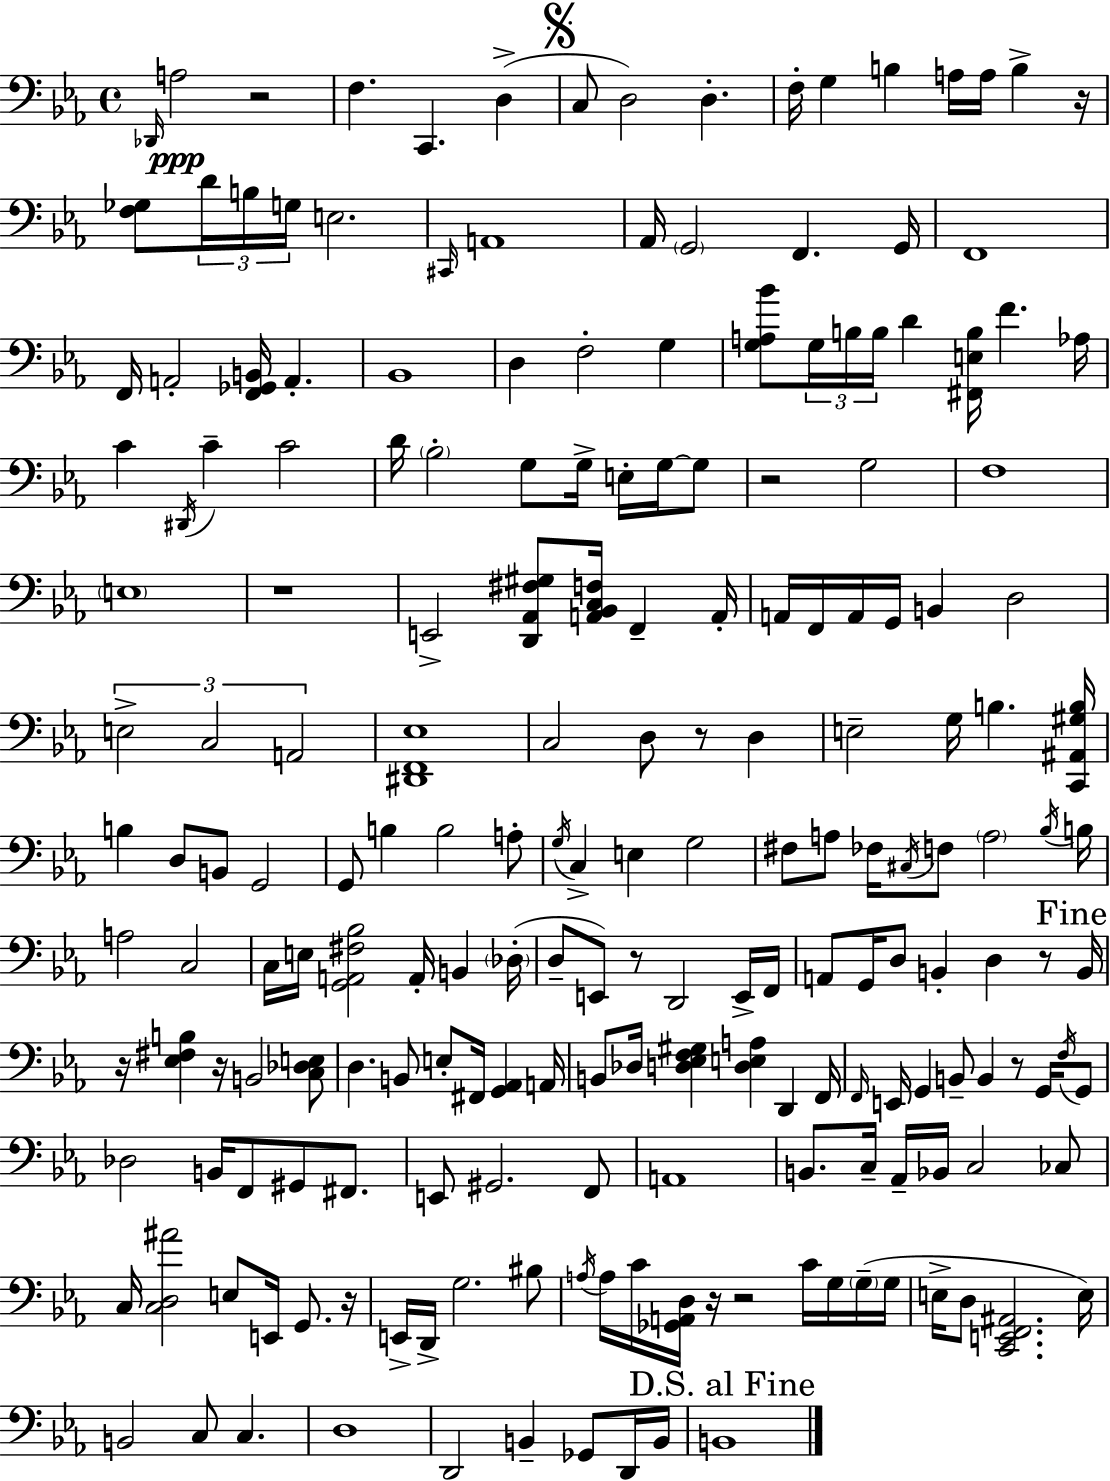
{
  \clef bass
  \time 4/4
  \defaultTimeSignature
  \key c \minor
  \grace { des,16 }\ppp a2 r2 | f4. c,4. d4->( | \mark \markup { \musicglyph "scripts.segno" } c8 d2) d4.-. | f16-. g4 b4 a16 a16 b4-> r16 | \break <f ges>8 \tuplet 3/2 { d'16 b16 g16 } e2. | \grace { cis,16 } a,1 | aes,16 \parenthesize g,2 f,4. g,16 | f,1 | \break f,16 a,2-. <f, ges, b,>16 a,4.-. | bes,1 | d4 f2-. g4 | <g a bes'>8 \tuplet 3/2 { g16 b16 b16 } d'4 <fis, e b>16 f'4. aes16 | \break c'4 \acciaccatura { dis,16 } c'4-- c'2 | d'16 \parenthesize bes2-. g8 g16-> e16-. g16~ g8 | r2 g2 | f1 | \break \parenthesize e1 | r1 | e,2-> <d, aes, fis gis>8 <a, bes, c f>16 f,4-- a,16-. | a,16 f,16 a,16 g,16 b,4 d2 | \break \tuplet 3/2 { e2-> c2 a,2 } | <dis, f, ees>1 | c2 d8 r8 d4 | e2-- g16 b4. <c, ais, gis b>16 | \break b4 d8 b,8 g,2 | g,8 b4 b2 a8-. | \acciaccatura { g16 } c4-> e4 g2 | fis8 a8 fes16 \acciaccatura { cis16 } f8 \parenthesize a2 \acciaccatura { bes16 } b16 | \break a2 c2 | c16 e16 <g, a, fis bes>2 a,16-. b,4 \parenthesize des16-.( | d8-- e,8) r8 d,2 e,16-> f,16 | a,8 g,16 d8 b,4-. d4 r8 b,16 | \break \once \override Score.RehearsalMark.break-visibility = #begin-of-line-invisible \once \override Score.RehearsalMark.self-alignment-X = #RIGHT \mark "Fine" r16 <ees fis b>4 r16 b,2 <c des e>8 | d4. b,8 e8-. fis,16 <g, aes,>4 a,16 | b,8 des16 <d ees f gis>4 <d e a>4 d,4 f,16 | \grace { f,16 } e,16 g,4 b,8-- b,4 r8 g,16 \acciaccatura { f16 } g,8 | \break des2 b,16 f,8 gis,8 fis,8. | e,8 gis,2. f,8 | a,1 | b,8. c16-- aes,16-- bes,16 c2 ces8 | \break c16 <c d ais'>2 e8 e,16 g,8. r16 | e,16-> d,16-> g2. bis8 | \acciaccatura { a16 } a16 c'16 <ges, a, d>16 r16 r2 c'16 g16 \parenthesize g16--( g16 | e16-> d8 <c, e, f, ais,>2. e16) | \break b,2 c8 c4. | d1 | d,2 b,4-- ges,8 d,16 b,16 | b,1 | \break \once \override Score.RehearsalMark.break-visibility = #begin-of-line-invisible \once \override Score.RehearsalMark.self-alignment-X = #RIGHT \mark "D.S. al Fine" \bar "|."
}